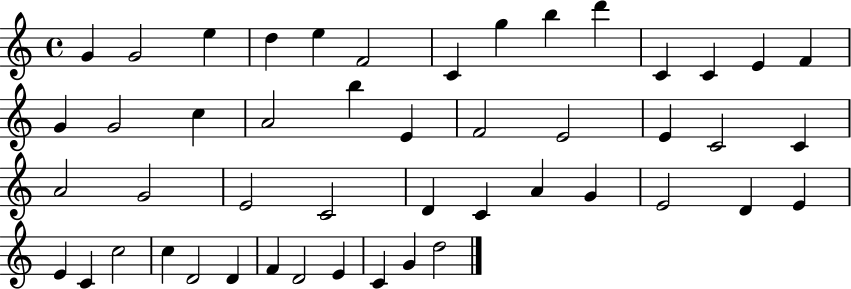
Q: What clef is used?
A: treble